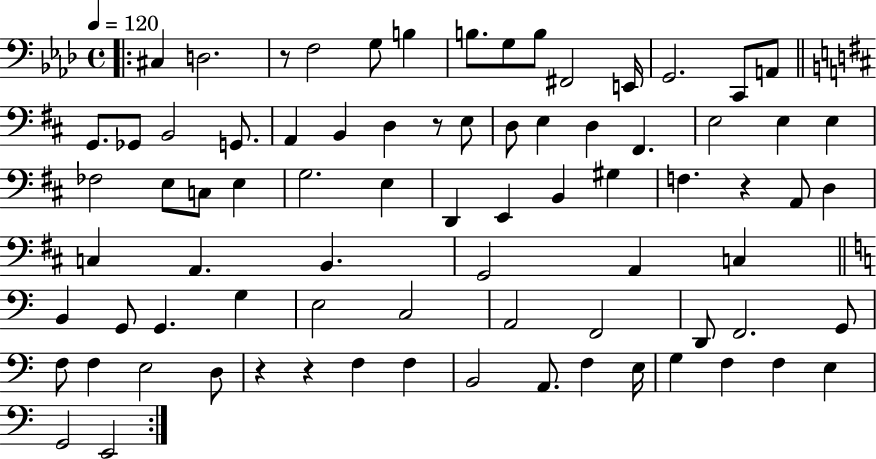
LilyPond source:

{
  \clef bass
  \time 4/4
  \defaultTimeSignature
  \key aes \major
  \tempo 4 = 120
  \repeat volta 2 { \bar ".|:" cis4 d2. | r8 f2 g8 b4 | b8. g8 b8 fis,2 e,16 | g,2. c,8 a,8 | \break \bar "||" \break \key d \major g,8. ges,8 b,2 g,8. | a,4 b,4 d4 r8 e8 | d8 e4 d4 fis,4. | e2 e4 e4 | \break fes2 e8 c8 e4 | g2. e4 | d,4 e,4 b,4 gis4 | f4. r4 a,8 d4 | \break c4 a,4. b,4. | g,2 a,4 c4 | \bar "||" \break \key c \major b,4 g,8 g,4. g4 | e2 c2 | a,2 f,2 | d,8 f,2. g,8 | \break f8 f4 e2 d8 | r4 r4 f4 f4 | b,2 a,8. f4 e16 | g4 f4 f4 e4 | \break g,2 e,2 | }
}